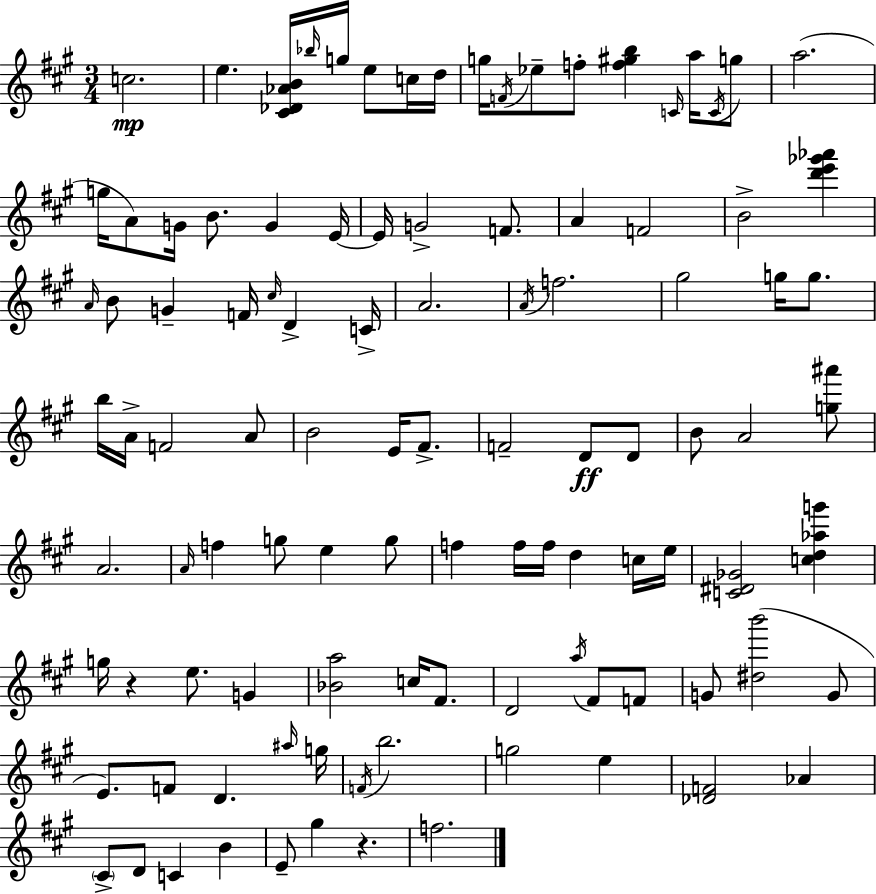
C5/h. E5/q. [C#4,Db4,Ab4,B4]/s {Bb5/s} G5/s E5/e C5/s D5/s G5/s {F4/s} Eb5/e F5/e [F5,G#5,B5]/q {C4/s} A5/s {C4/s} G5/e A5/h. G5/s A4/e G4/s B4/e. G4/q E4/s E4/s G4/h F4/e. A4/q F4/h B4/h [D6,E6,Gb6,Ab6]/q {A4/s} B4/e G4/q F4/s {C#5/s} D4/q C4/s A4/h. {A4/s} F5/h. G#5/h G5/s G5/e. B5/s A4/s F4/h A4/e B4/h E4/s F#4/e. F4/h D4/e D4/e B4/e A4/h [G5,A#6]/e A4/h. {A4/s} F5/q G5/e E5/q G5/e F5/q F5/s F5/s D5/q C5/s E5/s [C4,D#4,Gb4]/h [C5,D5,Ab5,G6]/q G5/s R/q E5/e. G4/q [Bb4,A5]/h C5/s F#4/e. D4/h {A5/s} F#4/e F4/e G4/e [D#5,B6]/h G4/e E4/e. F4/e D4/q. {A#5/s} G5/s {F4/s} B5/h. G5/h E5/q [Db4,F4]/h Ab4/q C#4/e D4/e C4/q B4/q E4/e G#5/q R/q. F5/h.